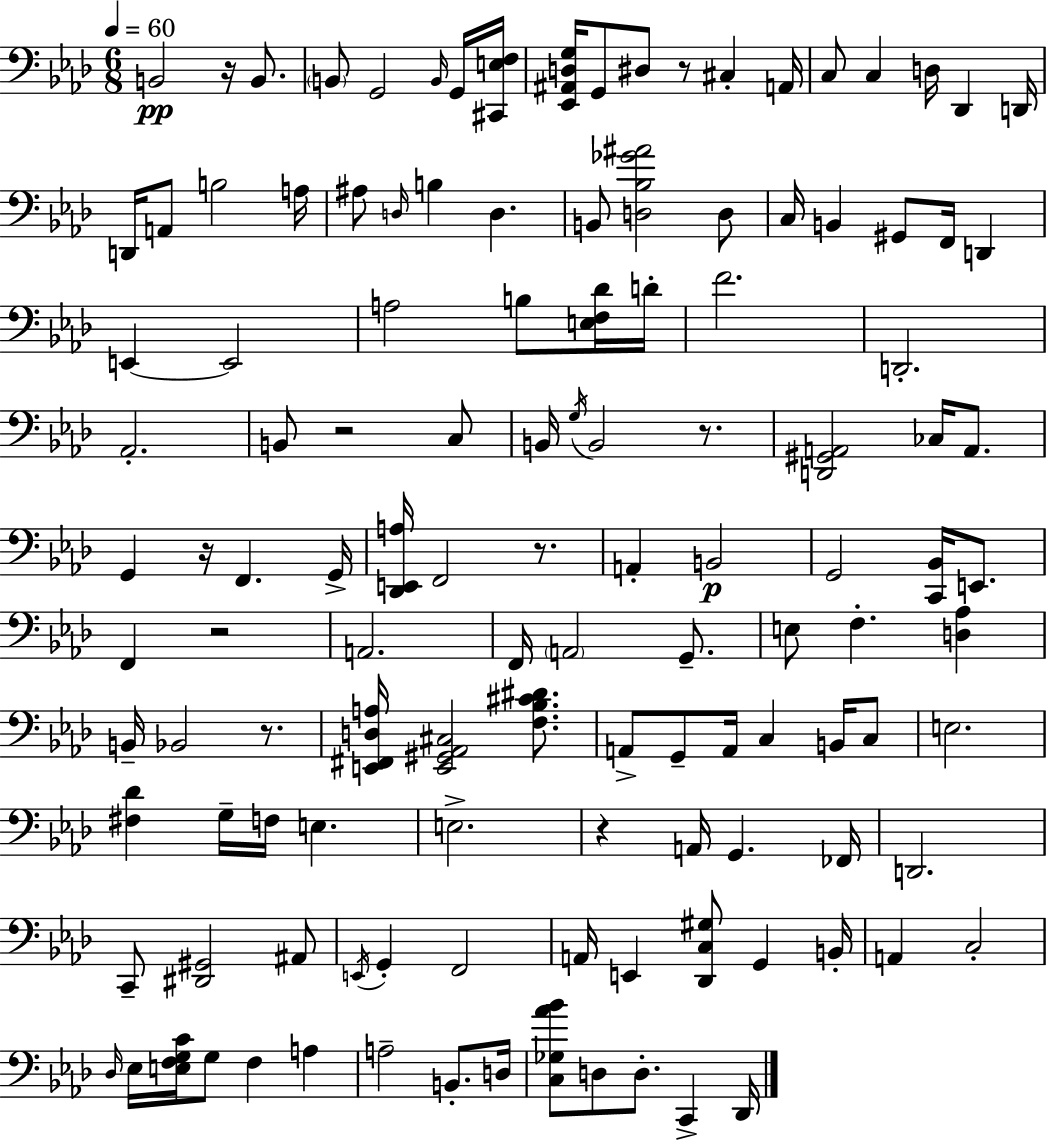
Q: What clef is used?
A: bass